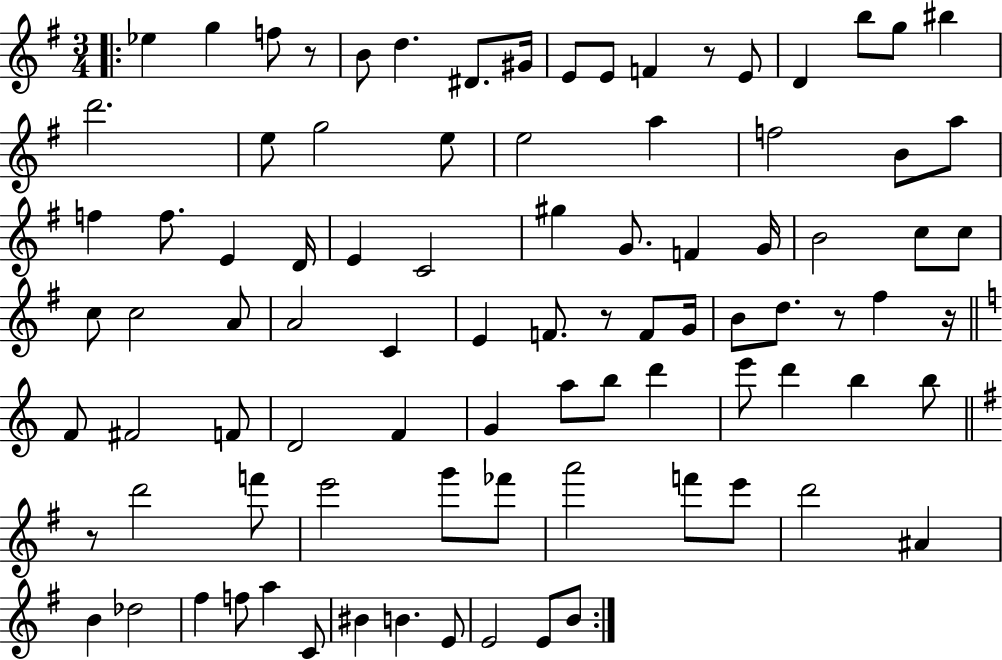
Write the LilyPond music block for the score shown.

{
  \clef treble
  \numericTimeSignature
  \time 3/4
  \key g \major
  \repeat volta 2 { \bar ".|:" ees''4 g''4 f''8 r8 | b'8 d''4. dis'8. gis'16 | e'8 e'8 f'4 r8 e'8 | d'4 b''8 g''8 bis''4 | \break d'''2. | e''8 g''2 e''8 | e''2 a''4 | f''2 b'8 a''8 | \break f''4 f''8. e'4 d'16 | e'4 c'2 | gis''4 g'8. f'4 g'16 | b'2 c''8 c''8 | \break c''8 c''2 a'8 | a'2 c'4 | e'4 f'8. r8 f'8 g'16 | b'8 d''8. r8 fis''4 r16 | \break \bar "||" \break \key c \major f'8 fis'2 f'8 | d'2 f'4 | g'4 a''8 b''8 d'''4 | e'''8 d'''4 b''4 b''8 | \break \bar "||" \break \key g \major r8 d'''2 f'''8 | e'''2 g'''8 fes'''8 | a'''2 f'''8 e'''8 | d'''2 ais'4 | \break b'4 des''2 | fis''4 f''8 a''4 c'8 | bis'4 b'4. e'8 | e'2 e'8 b'8 | \break }
}